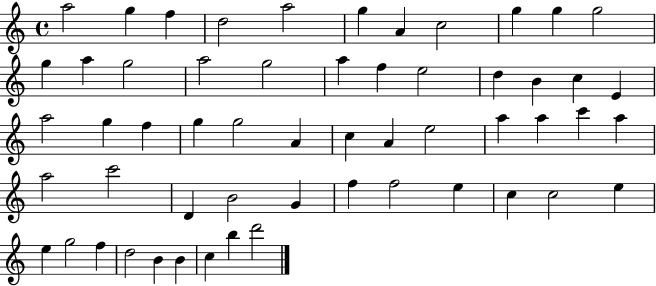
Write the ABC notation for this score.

X:1
T:
M:C
L:1/8
K:C
a4 g2 f2 | d4 a4 | g2 A2 c4 | g2 g2 g4 |
g2 a2 g4 | a4 g4 | a2 f2 e4 | d2 B2 c2 E2 |
a4 g2 f2 | g2 g4 A2 | c2 A2 e4 | a2 a2 c'2 a2 |
a4 c'4 | D2 B4 G2 | f2 f4 e2 | c2 c4 e2 |
e2 g4 f2 | d4 B2 B2 | c2 b2 d'4 |]